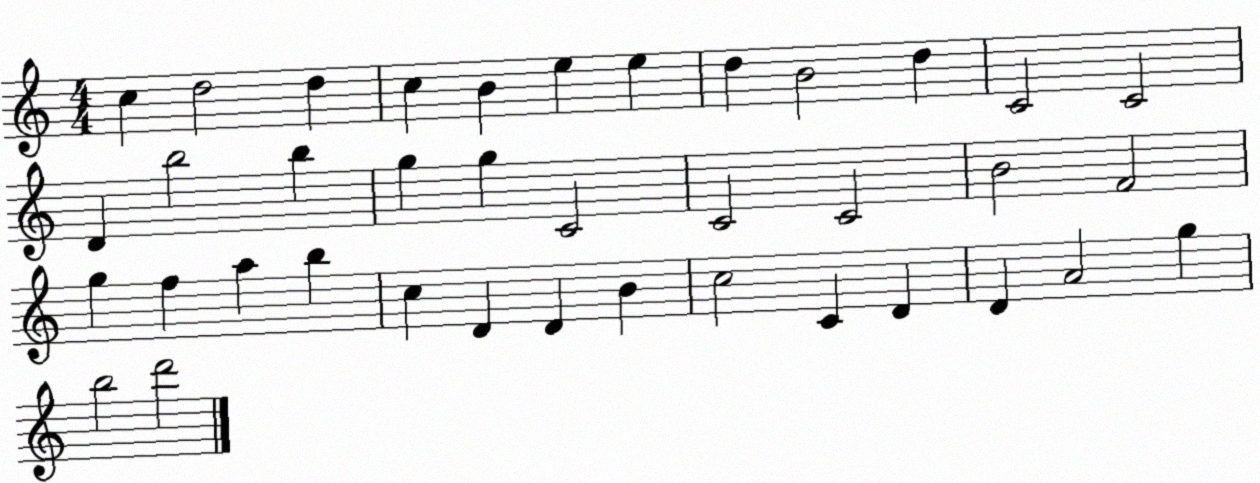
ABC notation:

X:1
T:
M:4/4
L:1/8
K:C
c2 d4 d2 | c2 B2 e2 e2 | d2 B4 d2 | C4 C4 |
D2 b4 b2 | g2 g2 C4 | C4 C4 | B4 F4 |
g2 f2 a2 b2 | c2 D2 D2 B2 | c4 C2 D2 | D2 A4 g2 |
b4 d'4 |]